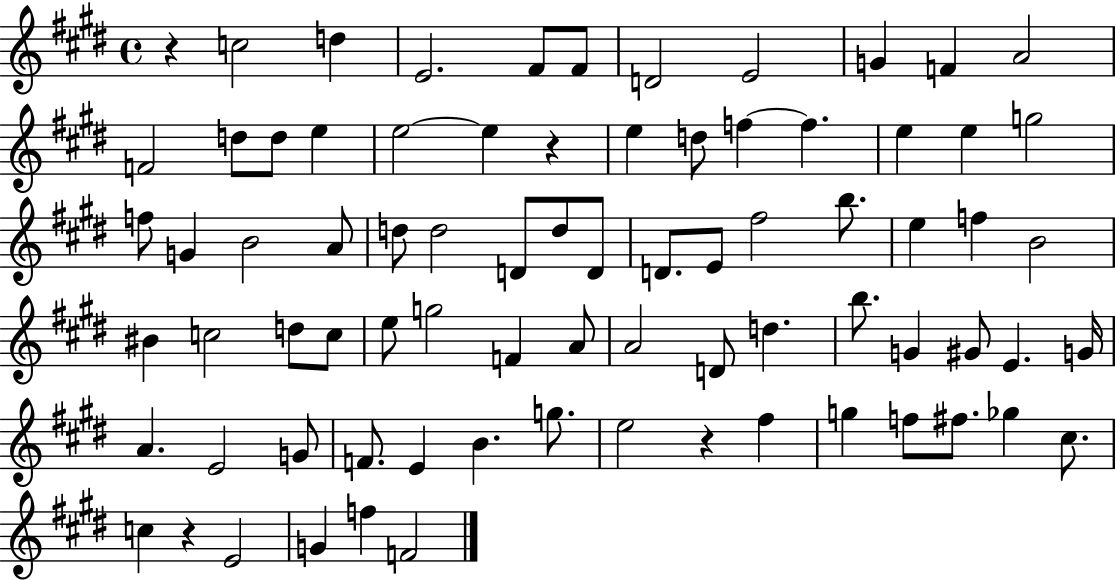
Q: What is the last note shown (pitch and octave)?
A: F4